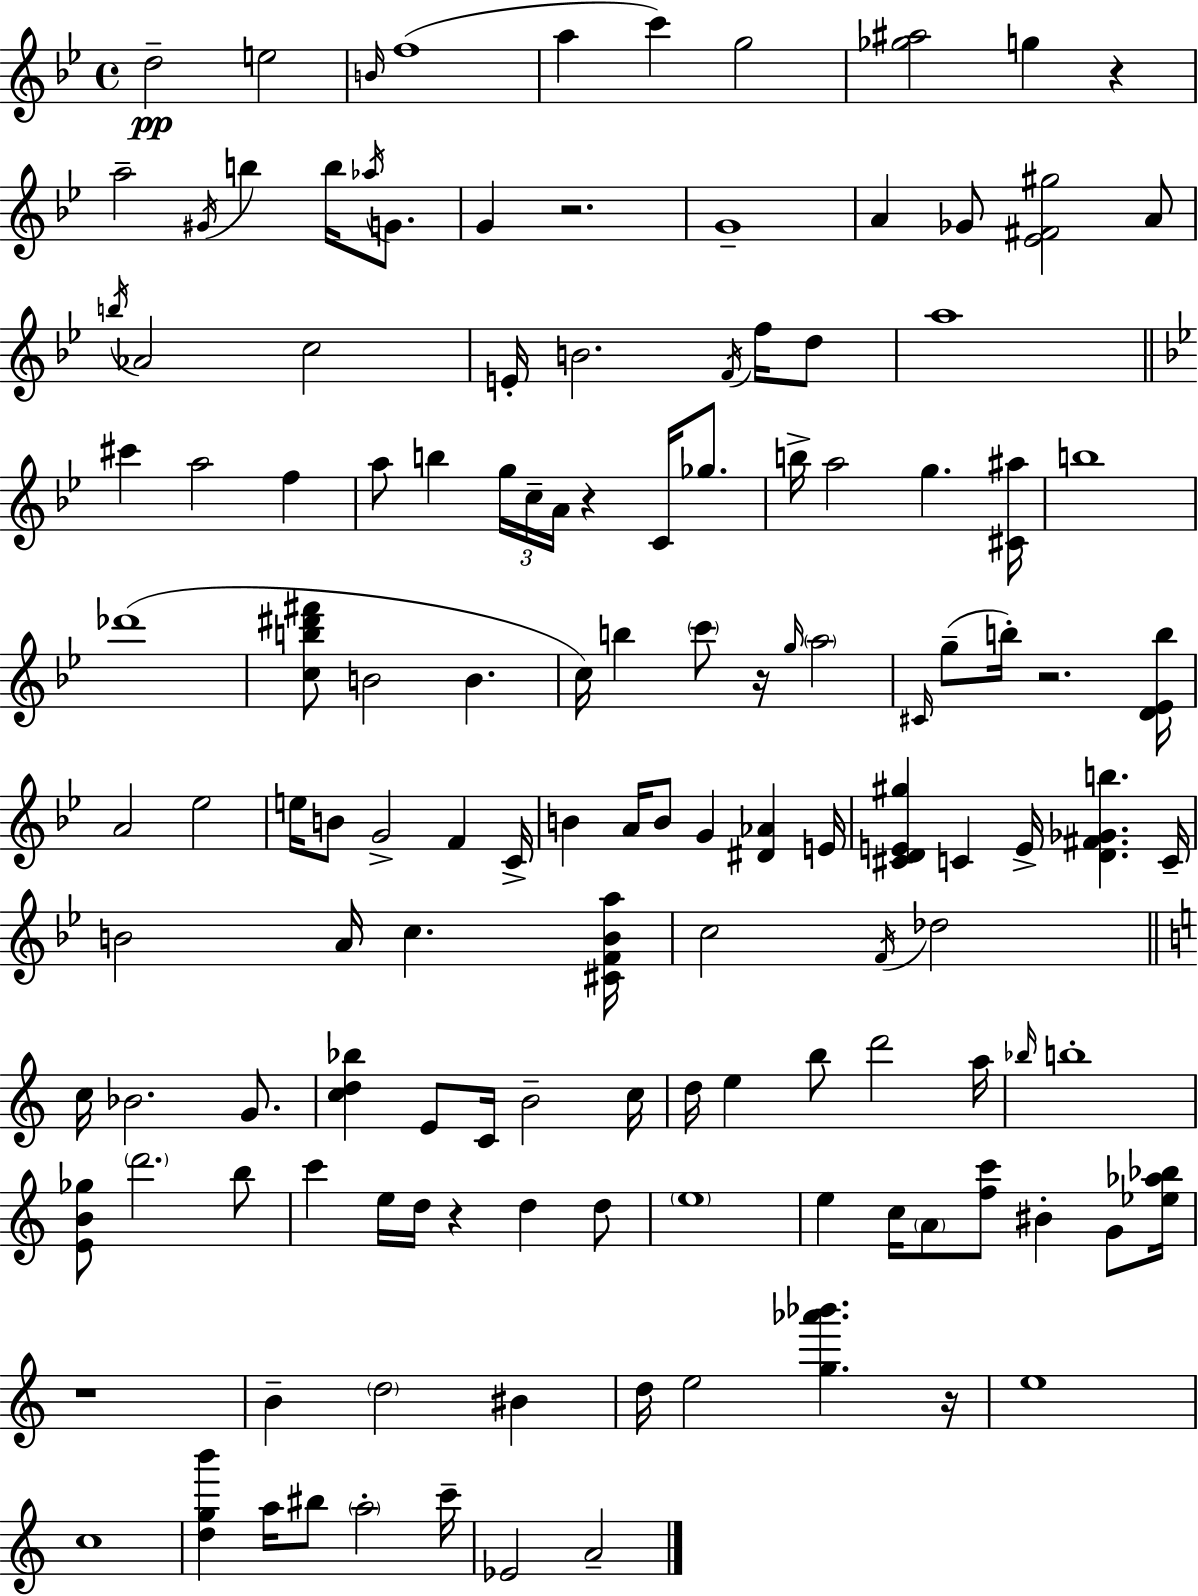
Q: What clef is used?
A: treble